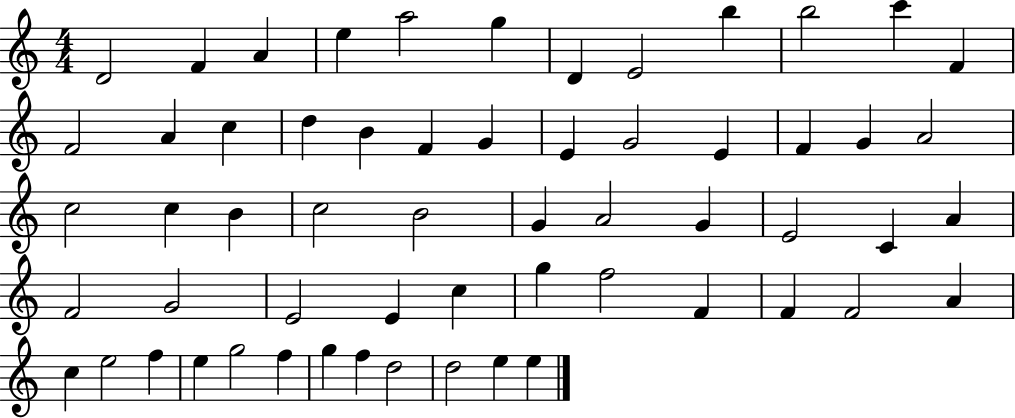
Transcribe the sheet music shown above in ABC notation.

X:1
T:
M:4/4
L:1/8
K:C
D4 F2 A2 | e2 a4 g2 | D2 E4 b2 | b4 c'2 F2 |
F4 A2 c2 | d2 B2 F2 G2 | E2 G4 E2 | F2 G2 A4 |
c4 c2 B2 | c4 B4 | G2 A4 G2 | E4 C2 A2 |
F4 G4 | E4 E2 c2 | g2 f4 F2 | F2 F4 A2 |
c2 e4 f2 | e2 g4 f2 | g2 f2 d4 | d4 e2 e2 |]